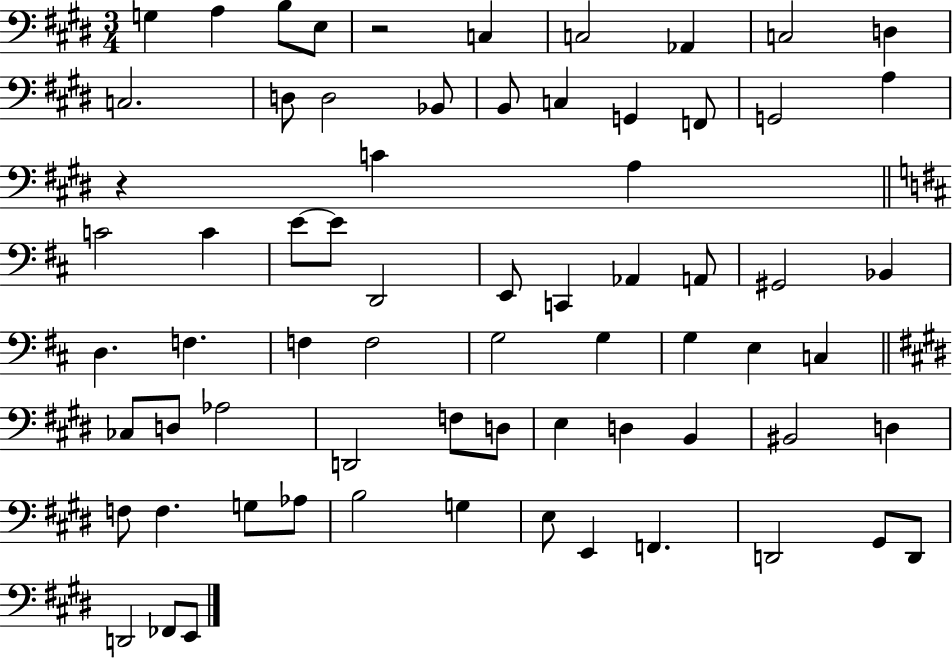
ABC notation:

X:1
T:
M:3/4
L:1/8
K:E clef=bass
=G,2 A,2 B, E, | z4 =C,2 | =C,4 _A,,2 | =C,4 =D,2 |
=C,6 | =D, =D,4 _B,, | B,, =C,2 =G,,2 =F,, | =G,,4 A,2 |
z2 =C2 A,2 ||
K:Bm clef=bass
=C4 =C2 | E- E D,,4 | E,, =C,,2 _A,,2 =A,, | ^G,,4 _B,,2 |
D,3 =F,3 | =F,2 =F,4 | G,4 G,2 | G,2 E,2 =C,2 ||
K:E clef=bass
_C, =D, _A,4 | =D,,4 =F, =D, | E,2 =D,2 B,,2 | ^B,,4 =D,2 |
=F, =F,3 =G, _A, | B,4 =G,2 | E, E,,2 =F,,3 | =D,,4 G,, =D,, |
=D,,4 _F,, E,, |]